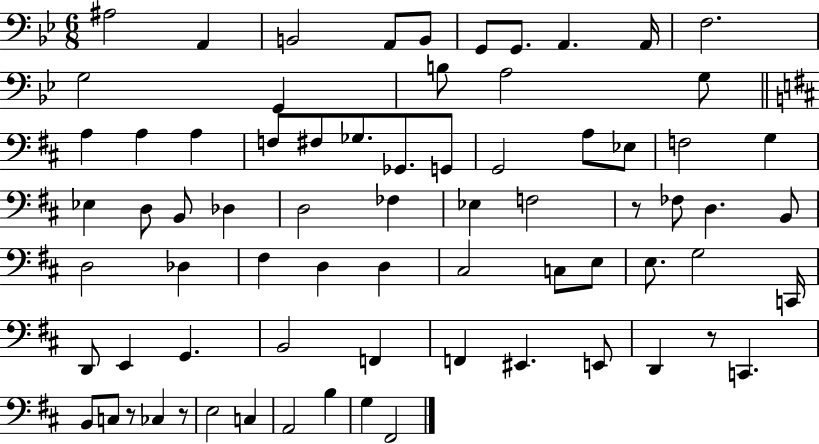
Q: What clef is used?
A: bass